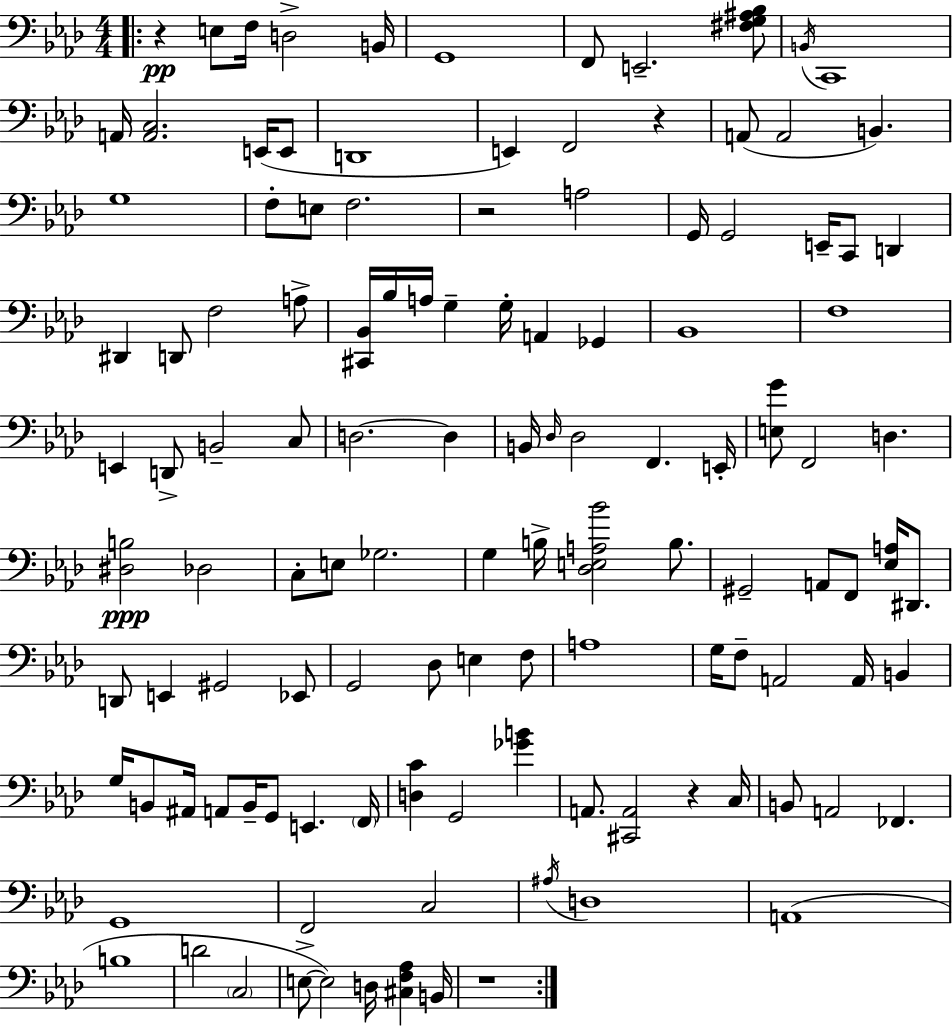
{
  \clef bass
  \numericTimeSignature
  \time 4/4
  \key f \minor
  \repeat volta 2 { \bar ".|:" r4\pp e8 f16 d2-> b,16 | g,1 | f,8 e,2.-- <fis g ais bes>8 | \acciaccatura { b,16 } c,1 | \break a,16 <a, c>2. e,16( e,8 | d,1 | e,4) f,2 r4 | a,8( a,2 b,4.) | \break g1 | f8-. e8 f2. | r2 a2 | g,16 g,2 e,16-- c,8 d,4 | \break dis,4 d,8 f2 a8-> | <cis, bes,>16 bes16 a16 g4-- g16-. a,4 ges,4 | bes,1 | f1 | \break e,4 d,8-> b,2-- c8 | d2.~ d4 | b,16 \grace { des16 } des2 f,4. e,16-. | <e g'>8 f,2 d4. | \break <dis b>2\ppp des2 | c8-. e8 ges2. | g4 b16-> <des e a bes'>2 b8. | gis,2-- a,8 f,8 <ees a>16 dis,8. | \break d,8 e,4 gis,2 ees,8 | g,2 des8 e4 f8 | a1 | g16 f8-- a,2 a,16 b,4 | \break g16 b,8 ais,16 a,8 b,16-- g,8 e,4. \parenthesize f,16 | <d c'>4 g,2 <ges' b'>4 | a,8. <cis, a,>2 r4 c16 | b,8 a,2 fes,4. | \break g,1 | f,2 c2 | \acciaccatura { ais16 } d1 | a,1( | \break b1 | d'2 \parenthesize c2 | e8->~ e2) d16 <cis f aes>4 b,16 | r1 | \break }
}